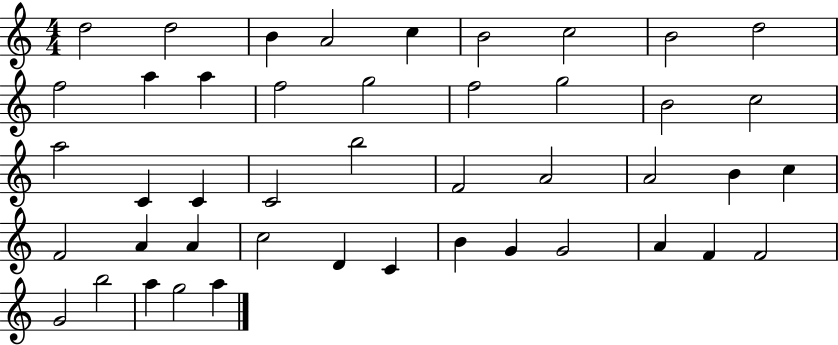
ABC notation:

X:1
T:
M:4/4
L:1/8
K:C
d4 d4 | B2 A4 c2 | B4 c4 | B4 d4 |
f4 a2 a2 | f4 g4 | f4 g4 | B4 c4 |
a4 C2 C2 | C4 b4 | F4 A4 | A4 B2 c2 |
F4 A2 A2 | c4 D2 C2 | B2 G2 G4 | A2 F2 F4 |
G4 b4 | a2 g4 a2 |]